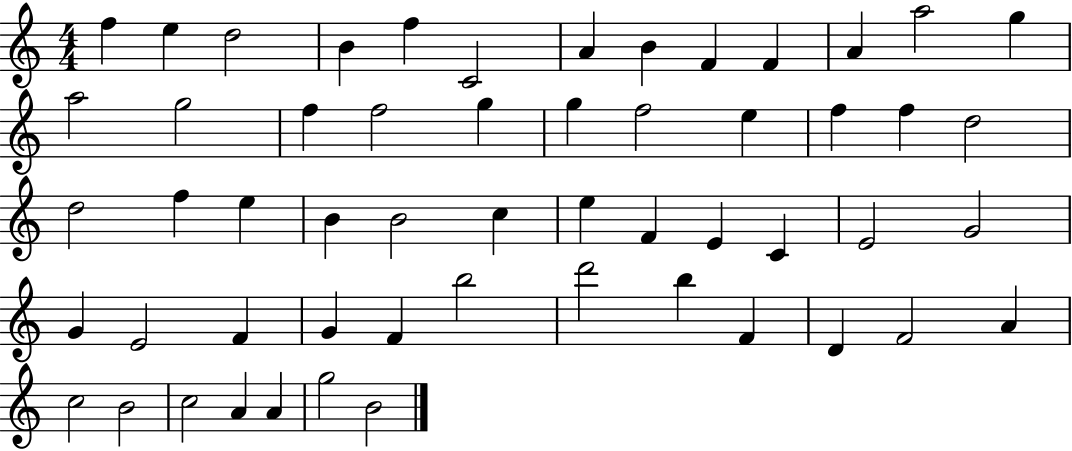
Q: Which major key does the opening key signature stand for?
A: C major